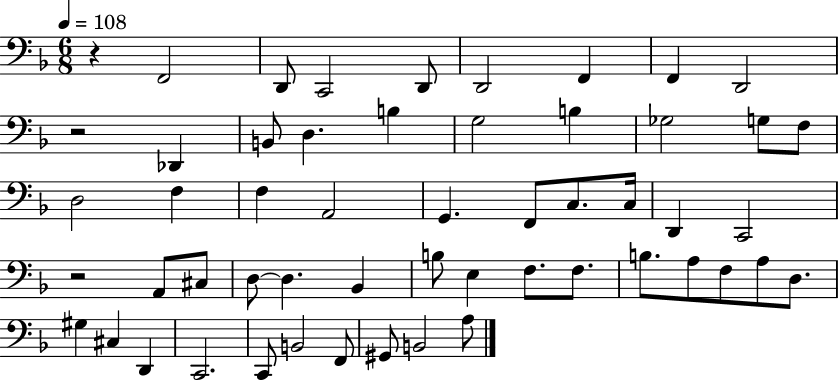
{
  \clef bass
  \numericTimeSignature
  \time 6/8
  \key f \major
  \tempo 4 = 108
  r4 f,2 | d,8 c,2 d,8 | d,2 f,4 | f,4 d,2 | \break r2 des,4 | b,8 d4. b4 | g2 b4 | ges2 g8 f8 | \break d2 f4 | f4 a,2 | g,4. f,8 c8. c16 | d,4 c,2 | \break r2 a,8 cis8 | d8~ d4. bes,4 | b8 e4 f8. f8. | b8. a8 f8 a8 d8. | \break gis4 cis4 d,4 | c,2. | c,8 b,2 f,8 | gis,8 b,2 a8 | \break \bar "|."
}